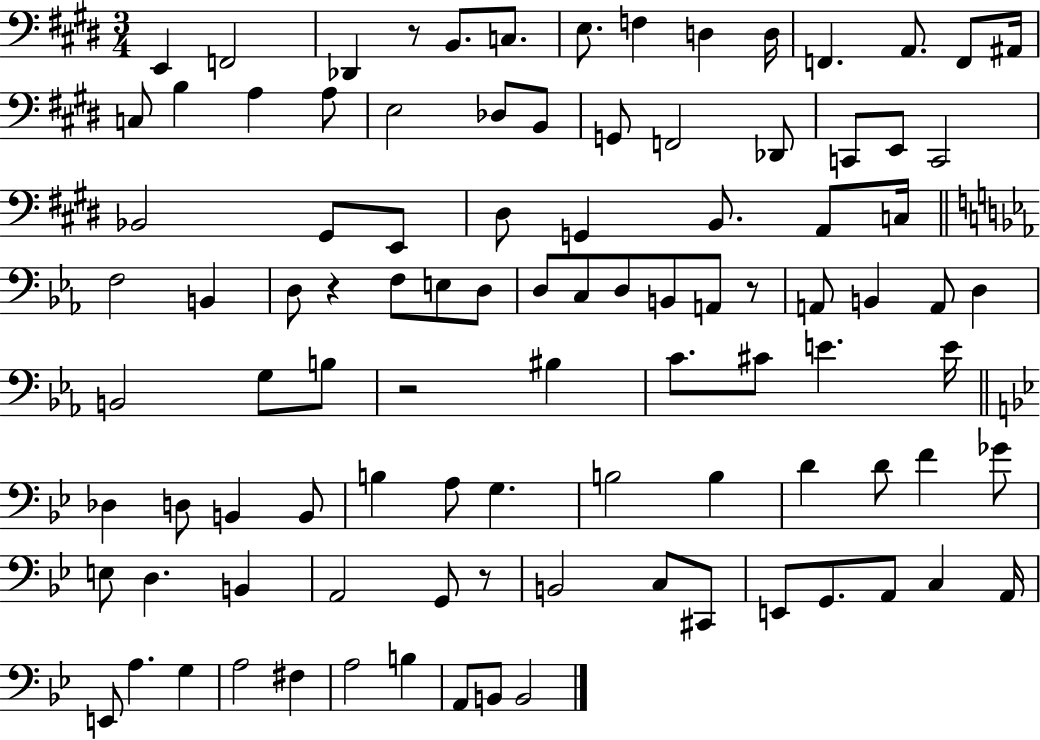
E2/q F2/h Db2/q R/e B2/e. C3/e. E3/e. F3/q D3/q D3/s F2/q. A2/e. F2/e A#2/s C3/e B3/q A3/q A3/e E3/h Db3/e B2/e G2/e F2/h Db2/e C2/e E2/e C2/h Bb2/h G#2/e E2/e D#3/e G2/q B2/e. A2/e C3/s F3/h B2/q D3/e R/q F3/e E3/e D3/e D3/e C3/e D3/e B2/e A2/e R/e A2/e B2/q A2/e D3/q B2/h G3/e B3/e R/h B#3/q C4/e. C#4/e E4/q. E4/s Db3/q D3/e B2/q B2/e B3/q A3/e G3/q. B3/h B3/q D4/q D4/e F4/q Gb4/e E3/e D3/q. B2/q A2/h G2/e R/e B2/h C3/e C#2/e E2/e G2/e. A2/e C3/q A2/s E2/e A3/q. G3/q A3/h F#3/q A3/h B3/q A2/e B2/e B2/h